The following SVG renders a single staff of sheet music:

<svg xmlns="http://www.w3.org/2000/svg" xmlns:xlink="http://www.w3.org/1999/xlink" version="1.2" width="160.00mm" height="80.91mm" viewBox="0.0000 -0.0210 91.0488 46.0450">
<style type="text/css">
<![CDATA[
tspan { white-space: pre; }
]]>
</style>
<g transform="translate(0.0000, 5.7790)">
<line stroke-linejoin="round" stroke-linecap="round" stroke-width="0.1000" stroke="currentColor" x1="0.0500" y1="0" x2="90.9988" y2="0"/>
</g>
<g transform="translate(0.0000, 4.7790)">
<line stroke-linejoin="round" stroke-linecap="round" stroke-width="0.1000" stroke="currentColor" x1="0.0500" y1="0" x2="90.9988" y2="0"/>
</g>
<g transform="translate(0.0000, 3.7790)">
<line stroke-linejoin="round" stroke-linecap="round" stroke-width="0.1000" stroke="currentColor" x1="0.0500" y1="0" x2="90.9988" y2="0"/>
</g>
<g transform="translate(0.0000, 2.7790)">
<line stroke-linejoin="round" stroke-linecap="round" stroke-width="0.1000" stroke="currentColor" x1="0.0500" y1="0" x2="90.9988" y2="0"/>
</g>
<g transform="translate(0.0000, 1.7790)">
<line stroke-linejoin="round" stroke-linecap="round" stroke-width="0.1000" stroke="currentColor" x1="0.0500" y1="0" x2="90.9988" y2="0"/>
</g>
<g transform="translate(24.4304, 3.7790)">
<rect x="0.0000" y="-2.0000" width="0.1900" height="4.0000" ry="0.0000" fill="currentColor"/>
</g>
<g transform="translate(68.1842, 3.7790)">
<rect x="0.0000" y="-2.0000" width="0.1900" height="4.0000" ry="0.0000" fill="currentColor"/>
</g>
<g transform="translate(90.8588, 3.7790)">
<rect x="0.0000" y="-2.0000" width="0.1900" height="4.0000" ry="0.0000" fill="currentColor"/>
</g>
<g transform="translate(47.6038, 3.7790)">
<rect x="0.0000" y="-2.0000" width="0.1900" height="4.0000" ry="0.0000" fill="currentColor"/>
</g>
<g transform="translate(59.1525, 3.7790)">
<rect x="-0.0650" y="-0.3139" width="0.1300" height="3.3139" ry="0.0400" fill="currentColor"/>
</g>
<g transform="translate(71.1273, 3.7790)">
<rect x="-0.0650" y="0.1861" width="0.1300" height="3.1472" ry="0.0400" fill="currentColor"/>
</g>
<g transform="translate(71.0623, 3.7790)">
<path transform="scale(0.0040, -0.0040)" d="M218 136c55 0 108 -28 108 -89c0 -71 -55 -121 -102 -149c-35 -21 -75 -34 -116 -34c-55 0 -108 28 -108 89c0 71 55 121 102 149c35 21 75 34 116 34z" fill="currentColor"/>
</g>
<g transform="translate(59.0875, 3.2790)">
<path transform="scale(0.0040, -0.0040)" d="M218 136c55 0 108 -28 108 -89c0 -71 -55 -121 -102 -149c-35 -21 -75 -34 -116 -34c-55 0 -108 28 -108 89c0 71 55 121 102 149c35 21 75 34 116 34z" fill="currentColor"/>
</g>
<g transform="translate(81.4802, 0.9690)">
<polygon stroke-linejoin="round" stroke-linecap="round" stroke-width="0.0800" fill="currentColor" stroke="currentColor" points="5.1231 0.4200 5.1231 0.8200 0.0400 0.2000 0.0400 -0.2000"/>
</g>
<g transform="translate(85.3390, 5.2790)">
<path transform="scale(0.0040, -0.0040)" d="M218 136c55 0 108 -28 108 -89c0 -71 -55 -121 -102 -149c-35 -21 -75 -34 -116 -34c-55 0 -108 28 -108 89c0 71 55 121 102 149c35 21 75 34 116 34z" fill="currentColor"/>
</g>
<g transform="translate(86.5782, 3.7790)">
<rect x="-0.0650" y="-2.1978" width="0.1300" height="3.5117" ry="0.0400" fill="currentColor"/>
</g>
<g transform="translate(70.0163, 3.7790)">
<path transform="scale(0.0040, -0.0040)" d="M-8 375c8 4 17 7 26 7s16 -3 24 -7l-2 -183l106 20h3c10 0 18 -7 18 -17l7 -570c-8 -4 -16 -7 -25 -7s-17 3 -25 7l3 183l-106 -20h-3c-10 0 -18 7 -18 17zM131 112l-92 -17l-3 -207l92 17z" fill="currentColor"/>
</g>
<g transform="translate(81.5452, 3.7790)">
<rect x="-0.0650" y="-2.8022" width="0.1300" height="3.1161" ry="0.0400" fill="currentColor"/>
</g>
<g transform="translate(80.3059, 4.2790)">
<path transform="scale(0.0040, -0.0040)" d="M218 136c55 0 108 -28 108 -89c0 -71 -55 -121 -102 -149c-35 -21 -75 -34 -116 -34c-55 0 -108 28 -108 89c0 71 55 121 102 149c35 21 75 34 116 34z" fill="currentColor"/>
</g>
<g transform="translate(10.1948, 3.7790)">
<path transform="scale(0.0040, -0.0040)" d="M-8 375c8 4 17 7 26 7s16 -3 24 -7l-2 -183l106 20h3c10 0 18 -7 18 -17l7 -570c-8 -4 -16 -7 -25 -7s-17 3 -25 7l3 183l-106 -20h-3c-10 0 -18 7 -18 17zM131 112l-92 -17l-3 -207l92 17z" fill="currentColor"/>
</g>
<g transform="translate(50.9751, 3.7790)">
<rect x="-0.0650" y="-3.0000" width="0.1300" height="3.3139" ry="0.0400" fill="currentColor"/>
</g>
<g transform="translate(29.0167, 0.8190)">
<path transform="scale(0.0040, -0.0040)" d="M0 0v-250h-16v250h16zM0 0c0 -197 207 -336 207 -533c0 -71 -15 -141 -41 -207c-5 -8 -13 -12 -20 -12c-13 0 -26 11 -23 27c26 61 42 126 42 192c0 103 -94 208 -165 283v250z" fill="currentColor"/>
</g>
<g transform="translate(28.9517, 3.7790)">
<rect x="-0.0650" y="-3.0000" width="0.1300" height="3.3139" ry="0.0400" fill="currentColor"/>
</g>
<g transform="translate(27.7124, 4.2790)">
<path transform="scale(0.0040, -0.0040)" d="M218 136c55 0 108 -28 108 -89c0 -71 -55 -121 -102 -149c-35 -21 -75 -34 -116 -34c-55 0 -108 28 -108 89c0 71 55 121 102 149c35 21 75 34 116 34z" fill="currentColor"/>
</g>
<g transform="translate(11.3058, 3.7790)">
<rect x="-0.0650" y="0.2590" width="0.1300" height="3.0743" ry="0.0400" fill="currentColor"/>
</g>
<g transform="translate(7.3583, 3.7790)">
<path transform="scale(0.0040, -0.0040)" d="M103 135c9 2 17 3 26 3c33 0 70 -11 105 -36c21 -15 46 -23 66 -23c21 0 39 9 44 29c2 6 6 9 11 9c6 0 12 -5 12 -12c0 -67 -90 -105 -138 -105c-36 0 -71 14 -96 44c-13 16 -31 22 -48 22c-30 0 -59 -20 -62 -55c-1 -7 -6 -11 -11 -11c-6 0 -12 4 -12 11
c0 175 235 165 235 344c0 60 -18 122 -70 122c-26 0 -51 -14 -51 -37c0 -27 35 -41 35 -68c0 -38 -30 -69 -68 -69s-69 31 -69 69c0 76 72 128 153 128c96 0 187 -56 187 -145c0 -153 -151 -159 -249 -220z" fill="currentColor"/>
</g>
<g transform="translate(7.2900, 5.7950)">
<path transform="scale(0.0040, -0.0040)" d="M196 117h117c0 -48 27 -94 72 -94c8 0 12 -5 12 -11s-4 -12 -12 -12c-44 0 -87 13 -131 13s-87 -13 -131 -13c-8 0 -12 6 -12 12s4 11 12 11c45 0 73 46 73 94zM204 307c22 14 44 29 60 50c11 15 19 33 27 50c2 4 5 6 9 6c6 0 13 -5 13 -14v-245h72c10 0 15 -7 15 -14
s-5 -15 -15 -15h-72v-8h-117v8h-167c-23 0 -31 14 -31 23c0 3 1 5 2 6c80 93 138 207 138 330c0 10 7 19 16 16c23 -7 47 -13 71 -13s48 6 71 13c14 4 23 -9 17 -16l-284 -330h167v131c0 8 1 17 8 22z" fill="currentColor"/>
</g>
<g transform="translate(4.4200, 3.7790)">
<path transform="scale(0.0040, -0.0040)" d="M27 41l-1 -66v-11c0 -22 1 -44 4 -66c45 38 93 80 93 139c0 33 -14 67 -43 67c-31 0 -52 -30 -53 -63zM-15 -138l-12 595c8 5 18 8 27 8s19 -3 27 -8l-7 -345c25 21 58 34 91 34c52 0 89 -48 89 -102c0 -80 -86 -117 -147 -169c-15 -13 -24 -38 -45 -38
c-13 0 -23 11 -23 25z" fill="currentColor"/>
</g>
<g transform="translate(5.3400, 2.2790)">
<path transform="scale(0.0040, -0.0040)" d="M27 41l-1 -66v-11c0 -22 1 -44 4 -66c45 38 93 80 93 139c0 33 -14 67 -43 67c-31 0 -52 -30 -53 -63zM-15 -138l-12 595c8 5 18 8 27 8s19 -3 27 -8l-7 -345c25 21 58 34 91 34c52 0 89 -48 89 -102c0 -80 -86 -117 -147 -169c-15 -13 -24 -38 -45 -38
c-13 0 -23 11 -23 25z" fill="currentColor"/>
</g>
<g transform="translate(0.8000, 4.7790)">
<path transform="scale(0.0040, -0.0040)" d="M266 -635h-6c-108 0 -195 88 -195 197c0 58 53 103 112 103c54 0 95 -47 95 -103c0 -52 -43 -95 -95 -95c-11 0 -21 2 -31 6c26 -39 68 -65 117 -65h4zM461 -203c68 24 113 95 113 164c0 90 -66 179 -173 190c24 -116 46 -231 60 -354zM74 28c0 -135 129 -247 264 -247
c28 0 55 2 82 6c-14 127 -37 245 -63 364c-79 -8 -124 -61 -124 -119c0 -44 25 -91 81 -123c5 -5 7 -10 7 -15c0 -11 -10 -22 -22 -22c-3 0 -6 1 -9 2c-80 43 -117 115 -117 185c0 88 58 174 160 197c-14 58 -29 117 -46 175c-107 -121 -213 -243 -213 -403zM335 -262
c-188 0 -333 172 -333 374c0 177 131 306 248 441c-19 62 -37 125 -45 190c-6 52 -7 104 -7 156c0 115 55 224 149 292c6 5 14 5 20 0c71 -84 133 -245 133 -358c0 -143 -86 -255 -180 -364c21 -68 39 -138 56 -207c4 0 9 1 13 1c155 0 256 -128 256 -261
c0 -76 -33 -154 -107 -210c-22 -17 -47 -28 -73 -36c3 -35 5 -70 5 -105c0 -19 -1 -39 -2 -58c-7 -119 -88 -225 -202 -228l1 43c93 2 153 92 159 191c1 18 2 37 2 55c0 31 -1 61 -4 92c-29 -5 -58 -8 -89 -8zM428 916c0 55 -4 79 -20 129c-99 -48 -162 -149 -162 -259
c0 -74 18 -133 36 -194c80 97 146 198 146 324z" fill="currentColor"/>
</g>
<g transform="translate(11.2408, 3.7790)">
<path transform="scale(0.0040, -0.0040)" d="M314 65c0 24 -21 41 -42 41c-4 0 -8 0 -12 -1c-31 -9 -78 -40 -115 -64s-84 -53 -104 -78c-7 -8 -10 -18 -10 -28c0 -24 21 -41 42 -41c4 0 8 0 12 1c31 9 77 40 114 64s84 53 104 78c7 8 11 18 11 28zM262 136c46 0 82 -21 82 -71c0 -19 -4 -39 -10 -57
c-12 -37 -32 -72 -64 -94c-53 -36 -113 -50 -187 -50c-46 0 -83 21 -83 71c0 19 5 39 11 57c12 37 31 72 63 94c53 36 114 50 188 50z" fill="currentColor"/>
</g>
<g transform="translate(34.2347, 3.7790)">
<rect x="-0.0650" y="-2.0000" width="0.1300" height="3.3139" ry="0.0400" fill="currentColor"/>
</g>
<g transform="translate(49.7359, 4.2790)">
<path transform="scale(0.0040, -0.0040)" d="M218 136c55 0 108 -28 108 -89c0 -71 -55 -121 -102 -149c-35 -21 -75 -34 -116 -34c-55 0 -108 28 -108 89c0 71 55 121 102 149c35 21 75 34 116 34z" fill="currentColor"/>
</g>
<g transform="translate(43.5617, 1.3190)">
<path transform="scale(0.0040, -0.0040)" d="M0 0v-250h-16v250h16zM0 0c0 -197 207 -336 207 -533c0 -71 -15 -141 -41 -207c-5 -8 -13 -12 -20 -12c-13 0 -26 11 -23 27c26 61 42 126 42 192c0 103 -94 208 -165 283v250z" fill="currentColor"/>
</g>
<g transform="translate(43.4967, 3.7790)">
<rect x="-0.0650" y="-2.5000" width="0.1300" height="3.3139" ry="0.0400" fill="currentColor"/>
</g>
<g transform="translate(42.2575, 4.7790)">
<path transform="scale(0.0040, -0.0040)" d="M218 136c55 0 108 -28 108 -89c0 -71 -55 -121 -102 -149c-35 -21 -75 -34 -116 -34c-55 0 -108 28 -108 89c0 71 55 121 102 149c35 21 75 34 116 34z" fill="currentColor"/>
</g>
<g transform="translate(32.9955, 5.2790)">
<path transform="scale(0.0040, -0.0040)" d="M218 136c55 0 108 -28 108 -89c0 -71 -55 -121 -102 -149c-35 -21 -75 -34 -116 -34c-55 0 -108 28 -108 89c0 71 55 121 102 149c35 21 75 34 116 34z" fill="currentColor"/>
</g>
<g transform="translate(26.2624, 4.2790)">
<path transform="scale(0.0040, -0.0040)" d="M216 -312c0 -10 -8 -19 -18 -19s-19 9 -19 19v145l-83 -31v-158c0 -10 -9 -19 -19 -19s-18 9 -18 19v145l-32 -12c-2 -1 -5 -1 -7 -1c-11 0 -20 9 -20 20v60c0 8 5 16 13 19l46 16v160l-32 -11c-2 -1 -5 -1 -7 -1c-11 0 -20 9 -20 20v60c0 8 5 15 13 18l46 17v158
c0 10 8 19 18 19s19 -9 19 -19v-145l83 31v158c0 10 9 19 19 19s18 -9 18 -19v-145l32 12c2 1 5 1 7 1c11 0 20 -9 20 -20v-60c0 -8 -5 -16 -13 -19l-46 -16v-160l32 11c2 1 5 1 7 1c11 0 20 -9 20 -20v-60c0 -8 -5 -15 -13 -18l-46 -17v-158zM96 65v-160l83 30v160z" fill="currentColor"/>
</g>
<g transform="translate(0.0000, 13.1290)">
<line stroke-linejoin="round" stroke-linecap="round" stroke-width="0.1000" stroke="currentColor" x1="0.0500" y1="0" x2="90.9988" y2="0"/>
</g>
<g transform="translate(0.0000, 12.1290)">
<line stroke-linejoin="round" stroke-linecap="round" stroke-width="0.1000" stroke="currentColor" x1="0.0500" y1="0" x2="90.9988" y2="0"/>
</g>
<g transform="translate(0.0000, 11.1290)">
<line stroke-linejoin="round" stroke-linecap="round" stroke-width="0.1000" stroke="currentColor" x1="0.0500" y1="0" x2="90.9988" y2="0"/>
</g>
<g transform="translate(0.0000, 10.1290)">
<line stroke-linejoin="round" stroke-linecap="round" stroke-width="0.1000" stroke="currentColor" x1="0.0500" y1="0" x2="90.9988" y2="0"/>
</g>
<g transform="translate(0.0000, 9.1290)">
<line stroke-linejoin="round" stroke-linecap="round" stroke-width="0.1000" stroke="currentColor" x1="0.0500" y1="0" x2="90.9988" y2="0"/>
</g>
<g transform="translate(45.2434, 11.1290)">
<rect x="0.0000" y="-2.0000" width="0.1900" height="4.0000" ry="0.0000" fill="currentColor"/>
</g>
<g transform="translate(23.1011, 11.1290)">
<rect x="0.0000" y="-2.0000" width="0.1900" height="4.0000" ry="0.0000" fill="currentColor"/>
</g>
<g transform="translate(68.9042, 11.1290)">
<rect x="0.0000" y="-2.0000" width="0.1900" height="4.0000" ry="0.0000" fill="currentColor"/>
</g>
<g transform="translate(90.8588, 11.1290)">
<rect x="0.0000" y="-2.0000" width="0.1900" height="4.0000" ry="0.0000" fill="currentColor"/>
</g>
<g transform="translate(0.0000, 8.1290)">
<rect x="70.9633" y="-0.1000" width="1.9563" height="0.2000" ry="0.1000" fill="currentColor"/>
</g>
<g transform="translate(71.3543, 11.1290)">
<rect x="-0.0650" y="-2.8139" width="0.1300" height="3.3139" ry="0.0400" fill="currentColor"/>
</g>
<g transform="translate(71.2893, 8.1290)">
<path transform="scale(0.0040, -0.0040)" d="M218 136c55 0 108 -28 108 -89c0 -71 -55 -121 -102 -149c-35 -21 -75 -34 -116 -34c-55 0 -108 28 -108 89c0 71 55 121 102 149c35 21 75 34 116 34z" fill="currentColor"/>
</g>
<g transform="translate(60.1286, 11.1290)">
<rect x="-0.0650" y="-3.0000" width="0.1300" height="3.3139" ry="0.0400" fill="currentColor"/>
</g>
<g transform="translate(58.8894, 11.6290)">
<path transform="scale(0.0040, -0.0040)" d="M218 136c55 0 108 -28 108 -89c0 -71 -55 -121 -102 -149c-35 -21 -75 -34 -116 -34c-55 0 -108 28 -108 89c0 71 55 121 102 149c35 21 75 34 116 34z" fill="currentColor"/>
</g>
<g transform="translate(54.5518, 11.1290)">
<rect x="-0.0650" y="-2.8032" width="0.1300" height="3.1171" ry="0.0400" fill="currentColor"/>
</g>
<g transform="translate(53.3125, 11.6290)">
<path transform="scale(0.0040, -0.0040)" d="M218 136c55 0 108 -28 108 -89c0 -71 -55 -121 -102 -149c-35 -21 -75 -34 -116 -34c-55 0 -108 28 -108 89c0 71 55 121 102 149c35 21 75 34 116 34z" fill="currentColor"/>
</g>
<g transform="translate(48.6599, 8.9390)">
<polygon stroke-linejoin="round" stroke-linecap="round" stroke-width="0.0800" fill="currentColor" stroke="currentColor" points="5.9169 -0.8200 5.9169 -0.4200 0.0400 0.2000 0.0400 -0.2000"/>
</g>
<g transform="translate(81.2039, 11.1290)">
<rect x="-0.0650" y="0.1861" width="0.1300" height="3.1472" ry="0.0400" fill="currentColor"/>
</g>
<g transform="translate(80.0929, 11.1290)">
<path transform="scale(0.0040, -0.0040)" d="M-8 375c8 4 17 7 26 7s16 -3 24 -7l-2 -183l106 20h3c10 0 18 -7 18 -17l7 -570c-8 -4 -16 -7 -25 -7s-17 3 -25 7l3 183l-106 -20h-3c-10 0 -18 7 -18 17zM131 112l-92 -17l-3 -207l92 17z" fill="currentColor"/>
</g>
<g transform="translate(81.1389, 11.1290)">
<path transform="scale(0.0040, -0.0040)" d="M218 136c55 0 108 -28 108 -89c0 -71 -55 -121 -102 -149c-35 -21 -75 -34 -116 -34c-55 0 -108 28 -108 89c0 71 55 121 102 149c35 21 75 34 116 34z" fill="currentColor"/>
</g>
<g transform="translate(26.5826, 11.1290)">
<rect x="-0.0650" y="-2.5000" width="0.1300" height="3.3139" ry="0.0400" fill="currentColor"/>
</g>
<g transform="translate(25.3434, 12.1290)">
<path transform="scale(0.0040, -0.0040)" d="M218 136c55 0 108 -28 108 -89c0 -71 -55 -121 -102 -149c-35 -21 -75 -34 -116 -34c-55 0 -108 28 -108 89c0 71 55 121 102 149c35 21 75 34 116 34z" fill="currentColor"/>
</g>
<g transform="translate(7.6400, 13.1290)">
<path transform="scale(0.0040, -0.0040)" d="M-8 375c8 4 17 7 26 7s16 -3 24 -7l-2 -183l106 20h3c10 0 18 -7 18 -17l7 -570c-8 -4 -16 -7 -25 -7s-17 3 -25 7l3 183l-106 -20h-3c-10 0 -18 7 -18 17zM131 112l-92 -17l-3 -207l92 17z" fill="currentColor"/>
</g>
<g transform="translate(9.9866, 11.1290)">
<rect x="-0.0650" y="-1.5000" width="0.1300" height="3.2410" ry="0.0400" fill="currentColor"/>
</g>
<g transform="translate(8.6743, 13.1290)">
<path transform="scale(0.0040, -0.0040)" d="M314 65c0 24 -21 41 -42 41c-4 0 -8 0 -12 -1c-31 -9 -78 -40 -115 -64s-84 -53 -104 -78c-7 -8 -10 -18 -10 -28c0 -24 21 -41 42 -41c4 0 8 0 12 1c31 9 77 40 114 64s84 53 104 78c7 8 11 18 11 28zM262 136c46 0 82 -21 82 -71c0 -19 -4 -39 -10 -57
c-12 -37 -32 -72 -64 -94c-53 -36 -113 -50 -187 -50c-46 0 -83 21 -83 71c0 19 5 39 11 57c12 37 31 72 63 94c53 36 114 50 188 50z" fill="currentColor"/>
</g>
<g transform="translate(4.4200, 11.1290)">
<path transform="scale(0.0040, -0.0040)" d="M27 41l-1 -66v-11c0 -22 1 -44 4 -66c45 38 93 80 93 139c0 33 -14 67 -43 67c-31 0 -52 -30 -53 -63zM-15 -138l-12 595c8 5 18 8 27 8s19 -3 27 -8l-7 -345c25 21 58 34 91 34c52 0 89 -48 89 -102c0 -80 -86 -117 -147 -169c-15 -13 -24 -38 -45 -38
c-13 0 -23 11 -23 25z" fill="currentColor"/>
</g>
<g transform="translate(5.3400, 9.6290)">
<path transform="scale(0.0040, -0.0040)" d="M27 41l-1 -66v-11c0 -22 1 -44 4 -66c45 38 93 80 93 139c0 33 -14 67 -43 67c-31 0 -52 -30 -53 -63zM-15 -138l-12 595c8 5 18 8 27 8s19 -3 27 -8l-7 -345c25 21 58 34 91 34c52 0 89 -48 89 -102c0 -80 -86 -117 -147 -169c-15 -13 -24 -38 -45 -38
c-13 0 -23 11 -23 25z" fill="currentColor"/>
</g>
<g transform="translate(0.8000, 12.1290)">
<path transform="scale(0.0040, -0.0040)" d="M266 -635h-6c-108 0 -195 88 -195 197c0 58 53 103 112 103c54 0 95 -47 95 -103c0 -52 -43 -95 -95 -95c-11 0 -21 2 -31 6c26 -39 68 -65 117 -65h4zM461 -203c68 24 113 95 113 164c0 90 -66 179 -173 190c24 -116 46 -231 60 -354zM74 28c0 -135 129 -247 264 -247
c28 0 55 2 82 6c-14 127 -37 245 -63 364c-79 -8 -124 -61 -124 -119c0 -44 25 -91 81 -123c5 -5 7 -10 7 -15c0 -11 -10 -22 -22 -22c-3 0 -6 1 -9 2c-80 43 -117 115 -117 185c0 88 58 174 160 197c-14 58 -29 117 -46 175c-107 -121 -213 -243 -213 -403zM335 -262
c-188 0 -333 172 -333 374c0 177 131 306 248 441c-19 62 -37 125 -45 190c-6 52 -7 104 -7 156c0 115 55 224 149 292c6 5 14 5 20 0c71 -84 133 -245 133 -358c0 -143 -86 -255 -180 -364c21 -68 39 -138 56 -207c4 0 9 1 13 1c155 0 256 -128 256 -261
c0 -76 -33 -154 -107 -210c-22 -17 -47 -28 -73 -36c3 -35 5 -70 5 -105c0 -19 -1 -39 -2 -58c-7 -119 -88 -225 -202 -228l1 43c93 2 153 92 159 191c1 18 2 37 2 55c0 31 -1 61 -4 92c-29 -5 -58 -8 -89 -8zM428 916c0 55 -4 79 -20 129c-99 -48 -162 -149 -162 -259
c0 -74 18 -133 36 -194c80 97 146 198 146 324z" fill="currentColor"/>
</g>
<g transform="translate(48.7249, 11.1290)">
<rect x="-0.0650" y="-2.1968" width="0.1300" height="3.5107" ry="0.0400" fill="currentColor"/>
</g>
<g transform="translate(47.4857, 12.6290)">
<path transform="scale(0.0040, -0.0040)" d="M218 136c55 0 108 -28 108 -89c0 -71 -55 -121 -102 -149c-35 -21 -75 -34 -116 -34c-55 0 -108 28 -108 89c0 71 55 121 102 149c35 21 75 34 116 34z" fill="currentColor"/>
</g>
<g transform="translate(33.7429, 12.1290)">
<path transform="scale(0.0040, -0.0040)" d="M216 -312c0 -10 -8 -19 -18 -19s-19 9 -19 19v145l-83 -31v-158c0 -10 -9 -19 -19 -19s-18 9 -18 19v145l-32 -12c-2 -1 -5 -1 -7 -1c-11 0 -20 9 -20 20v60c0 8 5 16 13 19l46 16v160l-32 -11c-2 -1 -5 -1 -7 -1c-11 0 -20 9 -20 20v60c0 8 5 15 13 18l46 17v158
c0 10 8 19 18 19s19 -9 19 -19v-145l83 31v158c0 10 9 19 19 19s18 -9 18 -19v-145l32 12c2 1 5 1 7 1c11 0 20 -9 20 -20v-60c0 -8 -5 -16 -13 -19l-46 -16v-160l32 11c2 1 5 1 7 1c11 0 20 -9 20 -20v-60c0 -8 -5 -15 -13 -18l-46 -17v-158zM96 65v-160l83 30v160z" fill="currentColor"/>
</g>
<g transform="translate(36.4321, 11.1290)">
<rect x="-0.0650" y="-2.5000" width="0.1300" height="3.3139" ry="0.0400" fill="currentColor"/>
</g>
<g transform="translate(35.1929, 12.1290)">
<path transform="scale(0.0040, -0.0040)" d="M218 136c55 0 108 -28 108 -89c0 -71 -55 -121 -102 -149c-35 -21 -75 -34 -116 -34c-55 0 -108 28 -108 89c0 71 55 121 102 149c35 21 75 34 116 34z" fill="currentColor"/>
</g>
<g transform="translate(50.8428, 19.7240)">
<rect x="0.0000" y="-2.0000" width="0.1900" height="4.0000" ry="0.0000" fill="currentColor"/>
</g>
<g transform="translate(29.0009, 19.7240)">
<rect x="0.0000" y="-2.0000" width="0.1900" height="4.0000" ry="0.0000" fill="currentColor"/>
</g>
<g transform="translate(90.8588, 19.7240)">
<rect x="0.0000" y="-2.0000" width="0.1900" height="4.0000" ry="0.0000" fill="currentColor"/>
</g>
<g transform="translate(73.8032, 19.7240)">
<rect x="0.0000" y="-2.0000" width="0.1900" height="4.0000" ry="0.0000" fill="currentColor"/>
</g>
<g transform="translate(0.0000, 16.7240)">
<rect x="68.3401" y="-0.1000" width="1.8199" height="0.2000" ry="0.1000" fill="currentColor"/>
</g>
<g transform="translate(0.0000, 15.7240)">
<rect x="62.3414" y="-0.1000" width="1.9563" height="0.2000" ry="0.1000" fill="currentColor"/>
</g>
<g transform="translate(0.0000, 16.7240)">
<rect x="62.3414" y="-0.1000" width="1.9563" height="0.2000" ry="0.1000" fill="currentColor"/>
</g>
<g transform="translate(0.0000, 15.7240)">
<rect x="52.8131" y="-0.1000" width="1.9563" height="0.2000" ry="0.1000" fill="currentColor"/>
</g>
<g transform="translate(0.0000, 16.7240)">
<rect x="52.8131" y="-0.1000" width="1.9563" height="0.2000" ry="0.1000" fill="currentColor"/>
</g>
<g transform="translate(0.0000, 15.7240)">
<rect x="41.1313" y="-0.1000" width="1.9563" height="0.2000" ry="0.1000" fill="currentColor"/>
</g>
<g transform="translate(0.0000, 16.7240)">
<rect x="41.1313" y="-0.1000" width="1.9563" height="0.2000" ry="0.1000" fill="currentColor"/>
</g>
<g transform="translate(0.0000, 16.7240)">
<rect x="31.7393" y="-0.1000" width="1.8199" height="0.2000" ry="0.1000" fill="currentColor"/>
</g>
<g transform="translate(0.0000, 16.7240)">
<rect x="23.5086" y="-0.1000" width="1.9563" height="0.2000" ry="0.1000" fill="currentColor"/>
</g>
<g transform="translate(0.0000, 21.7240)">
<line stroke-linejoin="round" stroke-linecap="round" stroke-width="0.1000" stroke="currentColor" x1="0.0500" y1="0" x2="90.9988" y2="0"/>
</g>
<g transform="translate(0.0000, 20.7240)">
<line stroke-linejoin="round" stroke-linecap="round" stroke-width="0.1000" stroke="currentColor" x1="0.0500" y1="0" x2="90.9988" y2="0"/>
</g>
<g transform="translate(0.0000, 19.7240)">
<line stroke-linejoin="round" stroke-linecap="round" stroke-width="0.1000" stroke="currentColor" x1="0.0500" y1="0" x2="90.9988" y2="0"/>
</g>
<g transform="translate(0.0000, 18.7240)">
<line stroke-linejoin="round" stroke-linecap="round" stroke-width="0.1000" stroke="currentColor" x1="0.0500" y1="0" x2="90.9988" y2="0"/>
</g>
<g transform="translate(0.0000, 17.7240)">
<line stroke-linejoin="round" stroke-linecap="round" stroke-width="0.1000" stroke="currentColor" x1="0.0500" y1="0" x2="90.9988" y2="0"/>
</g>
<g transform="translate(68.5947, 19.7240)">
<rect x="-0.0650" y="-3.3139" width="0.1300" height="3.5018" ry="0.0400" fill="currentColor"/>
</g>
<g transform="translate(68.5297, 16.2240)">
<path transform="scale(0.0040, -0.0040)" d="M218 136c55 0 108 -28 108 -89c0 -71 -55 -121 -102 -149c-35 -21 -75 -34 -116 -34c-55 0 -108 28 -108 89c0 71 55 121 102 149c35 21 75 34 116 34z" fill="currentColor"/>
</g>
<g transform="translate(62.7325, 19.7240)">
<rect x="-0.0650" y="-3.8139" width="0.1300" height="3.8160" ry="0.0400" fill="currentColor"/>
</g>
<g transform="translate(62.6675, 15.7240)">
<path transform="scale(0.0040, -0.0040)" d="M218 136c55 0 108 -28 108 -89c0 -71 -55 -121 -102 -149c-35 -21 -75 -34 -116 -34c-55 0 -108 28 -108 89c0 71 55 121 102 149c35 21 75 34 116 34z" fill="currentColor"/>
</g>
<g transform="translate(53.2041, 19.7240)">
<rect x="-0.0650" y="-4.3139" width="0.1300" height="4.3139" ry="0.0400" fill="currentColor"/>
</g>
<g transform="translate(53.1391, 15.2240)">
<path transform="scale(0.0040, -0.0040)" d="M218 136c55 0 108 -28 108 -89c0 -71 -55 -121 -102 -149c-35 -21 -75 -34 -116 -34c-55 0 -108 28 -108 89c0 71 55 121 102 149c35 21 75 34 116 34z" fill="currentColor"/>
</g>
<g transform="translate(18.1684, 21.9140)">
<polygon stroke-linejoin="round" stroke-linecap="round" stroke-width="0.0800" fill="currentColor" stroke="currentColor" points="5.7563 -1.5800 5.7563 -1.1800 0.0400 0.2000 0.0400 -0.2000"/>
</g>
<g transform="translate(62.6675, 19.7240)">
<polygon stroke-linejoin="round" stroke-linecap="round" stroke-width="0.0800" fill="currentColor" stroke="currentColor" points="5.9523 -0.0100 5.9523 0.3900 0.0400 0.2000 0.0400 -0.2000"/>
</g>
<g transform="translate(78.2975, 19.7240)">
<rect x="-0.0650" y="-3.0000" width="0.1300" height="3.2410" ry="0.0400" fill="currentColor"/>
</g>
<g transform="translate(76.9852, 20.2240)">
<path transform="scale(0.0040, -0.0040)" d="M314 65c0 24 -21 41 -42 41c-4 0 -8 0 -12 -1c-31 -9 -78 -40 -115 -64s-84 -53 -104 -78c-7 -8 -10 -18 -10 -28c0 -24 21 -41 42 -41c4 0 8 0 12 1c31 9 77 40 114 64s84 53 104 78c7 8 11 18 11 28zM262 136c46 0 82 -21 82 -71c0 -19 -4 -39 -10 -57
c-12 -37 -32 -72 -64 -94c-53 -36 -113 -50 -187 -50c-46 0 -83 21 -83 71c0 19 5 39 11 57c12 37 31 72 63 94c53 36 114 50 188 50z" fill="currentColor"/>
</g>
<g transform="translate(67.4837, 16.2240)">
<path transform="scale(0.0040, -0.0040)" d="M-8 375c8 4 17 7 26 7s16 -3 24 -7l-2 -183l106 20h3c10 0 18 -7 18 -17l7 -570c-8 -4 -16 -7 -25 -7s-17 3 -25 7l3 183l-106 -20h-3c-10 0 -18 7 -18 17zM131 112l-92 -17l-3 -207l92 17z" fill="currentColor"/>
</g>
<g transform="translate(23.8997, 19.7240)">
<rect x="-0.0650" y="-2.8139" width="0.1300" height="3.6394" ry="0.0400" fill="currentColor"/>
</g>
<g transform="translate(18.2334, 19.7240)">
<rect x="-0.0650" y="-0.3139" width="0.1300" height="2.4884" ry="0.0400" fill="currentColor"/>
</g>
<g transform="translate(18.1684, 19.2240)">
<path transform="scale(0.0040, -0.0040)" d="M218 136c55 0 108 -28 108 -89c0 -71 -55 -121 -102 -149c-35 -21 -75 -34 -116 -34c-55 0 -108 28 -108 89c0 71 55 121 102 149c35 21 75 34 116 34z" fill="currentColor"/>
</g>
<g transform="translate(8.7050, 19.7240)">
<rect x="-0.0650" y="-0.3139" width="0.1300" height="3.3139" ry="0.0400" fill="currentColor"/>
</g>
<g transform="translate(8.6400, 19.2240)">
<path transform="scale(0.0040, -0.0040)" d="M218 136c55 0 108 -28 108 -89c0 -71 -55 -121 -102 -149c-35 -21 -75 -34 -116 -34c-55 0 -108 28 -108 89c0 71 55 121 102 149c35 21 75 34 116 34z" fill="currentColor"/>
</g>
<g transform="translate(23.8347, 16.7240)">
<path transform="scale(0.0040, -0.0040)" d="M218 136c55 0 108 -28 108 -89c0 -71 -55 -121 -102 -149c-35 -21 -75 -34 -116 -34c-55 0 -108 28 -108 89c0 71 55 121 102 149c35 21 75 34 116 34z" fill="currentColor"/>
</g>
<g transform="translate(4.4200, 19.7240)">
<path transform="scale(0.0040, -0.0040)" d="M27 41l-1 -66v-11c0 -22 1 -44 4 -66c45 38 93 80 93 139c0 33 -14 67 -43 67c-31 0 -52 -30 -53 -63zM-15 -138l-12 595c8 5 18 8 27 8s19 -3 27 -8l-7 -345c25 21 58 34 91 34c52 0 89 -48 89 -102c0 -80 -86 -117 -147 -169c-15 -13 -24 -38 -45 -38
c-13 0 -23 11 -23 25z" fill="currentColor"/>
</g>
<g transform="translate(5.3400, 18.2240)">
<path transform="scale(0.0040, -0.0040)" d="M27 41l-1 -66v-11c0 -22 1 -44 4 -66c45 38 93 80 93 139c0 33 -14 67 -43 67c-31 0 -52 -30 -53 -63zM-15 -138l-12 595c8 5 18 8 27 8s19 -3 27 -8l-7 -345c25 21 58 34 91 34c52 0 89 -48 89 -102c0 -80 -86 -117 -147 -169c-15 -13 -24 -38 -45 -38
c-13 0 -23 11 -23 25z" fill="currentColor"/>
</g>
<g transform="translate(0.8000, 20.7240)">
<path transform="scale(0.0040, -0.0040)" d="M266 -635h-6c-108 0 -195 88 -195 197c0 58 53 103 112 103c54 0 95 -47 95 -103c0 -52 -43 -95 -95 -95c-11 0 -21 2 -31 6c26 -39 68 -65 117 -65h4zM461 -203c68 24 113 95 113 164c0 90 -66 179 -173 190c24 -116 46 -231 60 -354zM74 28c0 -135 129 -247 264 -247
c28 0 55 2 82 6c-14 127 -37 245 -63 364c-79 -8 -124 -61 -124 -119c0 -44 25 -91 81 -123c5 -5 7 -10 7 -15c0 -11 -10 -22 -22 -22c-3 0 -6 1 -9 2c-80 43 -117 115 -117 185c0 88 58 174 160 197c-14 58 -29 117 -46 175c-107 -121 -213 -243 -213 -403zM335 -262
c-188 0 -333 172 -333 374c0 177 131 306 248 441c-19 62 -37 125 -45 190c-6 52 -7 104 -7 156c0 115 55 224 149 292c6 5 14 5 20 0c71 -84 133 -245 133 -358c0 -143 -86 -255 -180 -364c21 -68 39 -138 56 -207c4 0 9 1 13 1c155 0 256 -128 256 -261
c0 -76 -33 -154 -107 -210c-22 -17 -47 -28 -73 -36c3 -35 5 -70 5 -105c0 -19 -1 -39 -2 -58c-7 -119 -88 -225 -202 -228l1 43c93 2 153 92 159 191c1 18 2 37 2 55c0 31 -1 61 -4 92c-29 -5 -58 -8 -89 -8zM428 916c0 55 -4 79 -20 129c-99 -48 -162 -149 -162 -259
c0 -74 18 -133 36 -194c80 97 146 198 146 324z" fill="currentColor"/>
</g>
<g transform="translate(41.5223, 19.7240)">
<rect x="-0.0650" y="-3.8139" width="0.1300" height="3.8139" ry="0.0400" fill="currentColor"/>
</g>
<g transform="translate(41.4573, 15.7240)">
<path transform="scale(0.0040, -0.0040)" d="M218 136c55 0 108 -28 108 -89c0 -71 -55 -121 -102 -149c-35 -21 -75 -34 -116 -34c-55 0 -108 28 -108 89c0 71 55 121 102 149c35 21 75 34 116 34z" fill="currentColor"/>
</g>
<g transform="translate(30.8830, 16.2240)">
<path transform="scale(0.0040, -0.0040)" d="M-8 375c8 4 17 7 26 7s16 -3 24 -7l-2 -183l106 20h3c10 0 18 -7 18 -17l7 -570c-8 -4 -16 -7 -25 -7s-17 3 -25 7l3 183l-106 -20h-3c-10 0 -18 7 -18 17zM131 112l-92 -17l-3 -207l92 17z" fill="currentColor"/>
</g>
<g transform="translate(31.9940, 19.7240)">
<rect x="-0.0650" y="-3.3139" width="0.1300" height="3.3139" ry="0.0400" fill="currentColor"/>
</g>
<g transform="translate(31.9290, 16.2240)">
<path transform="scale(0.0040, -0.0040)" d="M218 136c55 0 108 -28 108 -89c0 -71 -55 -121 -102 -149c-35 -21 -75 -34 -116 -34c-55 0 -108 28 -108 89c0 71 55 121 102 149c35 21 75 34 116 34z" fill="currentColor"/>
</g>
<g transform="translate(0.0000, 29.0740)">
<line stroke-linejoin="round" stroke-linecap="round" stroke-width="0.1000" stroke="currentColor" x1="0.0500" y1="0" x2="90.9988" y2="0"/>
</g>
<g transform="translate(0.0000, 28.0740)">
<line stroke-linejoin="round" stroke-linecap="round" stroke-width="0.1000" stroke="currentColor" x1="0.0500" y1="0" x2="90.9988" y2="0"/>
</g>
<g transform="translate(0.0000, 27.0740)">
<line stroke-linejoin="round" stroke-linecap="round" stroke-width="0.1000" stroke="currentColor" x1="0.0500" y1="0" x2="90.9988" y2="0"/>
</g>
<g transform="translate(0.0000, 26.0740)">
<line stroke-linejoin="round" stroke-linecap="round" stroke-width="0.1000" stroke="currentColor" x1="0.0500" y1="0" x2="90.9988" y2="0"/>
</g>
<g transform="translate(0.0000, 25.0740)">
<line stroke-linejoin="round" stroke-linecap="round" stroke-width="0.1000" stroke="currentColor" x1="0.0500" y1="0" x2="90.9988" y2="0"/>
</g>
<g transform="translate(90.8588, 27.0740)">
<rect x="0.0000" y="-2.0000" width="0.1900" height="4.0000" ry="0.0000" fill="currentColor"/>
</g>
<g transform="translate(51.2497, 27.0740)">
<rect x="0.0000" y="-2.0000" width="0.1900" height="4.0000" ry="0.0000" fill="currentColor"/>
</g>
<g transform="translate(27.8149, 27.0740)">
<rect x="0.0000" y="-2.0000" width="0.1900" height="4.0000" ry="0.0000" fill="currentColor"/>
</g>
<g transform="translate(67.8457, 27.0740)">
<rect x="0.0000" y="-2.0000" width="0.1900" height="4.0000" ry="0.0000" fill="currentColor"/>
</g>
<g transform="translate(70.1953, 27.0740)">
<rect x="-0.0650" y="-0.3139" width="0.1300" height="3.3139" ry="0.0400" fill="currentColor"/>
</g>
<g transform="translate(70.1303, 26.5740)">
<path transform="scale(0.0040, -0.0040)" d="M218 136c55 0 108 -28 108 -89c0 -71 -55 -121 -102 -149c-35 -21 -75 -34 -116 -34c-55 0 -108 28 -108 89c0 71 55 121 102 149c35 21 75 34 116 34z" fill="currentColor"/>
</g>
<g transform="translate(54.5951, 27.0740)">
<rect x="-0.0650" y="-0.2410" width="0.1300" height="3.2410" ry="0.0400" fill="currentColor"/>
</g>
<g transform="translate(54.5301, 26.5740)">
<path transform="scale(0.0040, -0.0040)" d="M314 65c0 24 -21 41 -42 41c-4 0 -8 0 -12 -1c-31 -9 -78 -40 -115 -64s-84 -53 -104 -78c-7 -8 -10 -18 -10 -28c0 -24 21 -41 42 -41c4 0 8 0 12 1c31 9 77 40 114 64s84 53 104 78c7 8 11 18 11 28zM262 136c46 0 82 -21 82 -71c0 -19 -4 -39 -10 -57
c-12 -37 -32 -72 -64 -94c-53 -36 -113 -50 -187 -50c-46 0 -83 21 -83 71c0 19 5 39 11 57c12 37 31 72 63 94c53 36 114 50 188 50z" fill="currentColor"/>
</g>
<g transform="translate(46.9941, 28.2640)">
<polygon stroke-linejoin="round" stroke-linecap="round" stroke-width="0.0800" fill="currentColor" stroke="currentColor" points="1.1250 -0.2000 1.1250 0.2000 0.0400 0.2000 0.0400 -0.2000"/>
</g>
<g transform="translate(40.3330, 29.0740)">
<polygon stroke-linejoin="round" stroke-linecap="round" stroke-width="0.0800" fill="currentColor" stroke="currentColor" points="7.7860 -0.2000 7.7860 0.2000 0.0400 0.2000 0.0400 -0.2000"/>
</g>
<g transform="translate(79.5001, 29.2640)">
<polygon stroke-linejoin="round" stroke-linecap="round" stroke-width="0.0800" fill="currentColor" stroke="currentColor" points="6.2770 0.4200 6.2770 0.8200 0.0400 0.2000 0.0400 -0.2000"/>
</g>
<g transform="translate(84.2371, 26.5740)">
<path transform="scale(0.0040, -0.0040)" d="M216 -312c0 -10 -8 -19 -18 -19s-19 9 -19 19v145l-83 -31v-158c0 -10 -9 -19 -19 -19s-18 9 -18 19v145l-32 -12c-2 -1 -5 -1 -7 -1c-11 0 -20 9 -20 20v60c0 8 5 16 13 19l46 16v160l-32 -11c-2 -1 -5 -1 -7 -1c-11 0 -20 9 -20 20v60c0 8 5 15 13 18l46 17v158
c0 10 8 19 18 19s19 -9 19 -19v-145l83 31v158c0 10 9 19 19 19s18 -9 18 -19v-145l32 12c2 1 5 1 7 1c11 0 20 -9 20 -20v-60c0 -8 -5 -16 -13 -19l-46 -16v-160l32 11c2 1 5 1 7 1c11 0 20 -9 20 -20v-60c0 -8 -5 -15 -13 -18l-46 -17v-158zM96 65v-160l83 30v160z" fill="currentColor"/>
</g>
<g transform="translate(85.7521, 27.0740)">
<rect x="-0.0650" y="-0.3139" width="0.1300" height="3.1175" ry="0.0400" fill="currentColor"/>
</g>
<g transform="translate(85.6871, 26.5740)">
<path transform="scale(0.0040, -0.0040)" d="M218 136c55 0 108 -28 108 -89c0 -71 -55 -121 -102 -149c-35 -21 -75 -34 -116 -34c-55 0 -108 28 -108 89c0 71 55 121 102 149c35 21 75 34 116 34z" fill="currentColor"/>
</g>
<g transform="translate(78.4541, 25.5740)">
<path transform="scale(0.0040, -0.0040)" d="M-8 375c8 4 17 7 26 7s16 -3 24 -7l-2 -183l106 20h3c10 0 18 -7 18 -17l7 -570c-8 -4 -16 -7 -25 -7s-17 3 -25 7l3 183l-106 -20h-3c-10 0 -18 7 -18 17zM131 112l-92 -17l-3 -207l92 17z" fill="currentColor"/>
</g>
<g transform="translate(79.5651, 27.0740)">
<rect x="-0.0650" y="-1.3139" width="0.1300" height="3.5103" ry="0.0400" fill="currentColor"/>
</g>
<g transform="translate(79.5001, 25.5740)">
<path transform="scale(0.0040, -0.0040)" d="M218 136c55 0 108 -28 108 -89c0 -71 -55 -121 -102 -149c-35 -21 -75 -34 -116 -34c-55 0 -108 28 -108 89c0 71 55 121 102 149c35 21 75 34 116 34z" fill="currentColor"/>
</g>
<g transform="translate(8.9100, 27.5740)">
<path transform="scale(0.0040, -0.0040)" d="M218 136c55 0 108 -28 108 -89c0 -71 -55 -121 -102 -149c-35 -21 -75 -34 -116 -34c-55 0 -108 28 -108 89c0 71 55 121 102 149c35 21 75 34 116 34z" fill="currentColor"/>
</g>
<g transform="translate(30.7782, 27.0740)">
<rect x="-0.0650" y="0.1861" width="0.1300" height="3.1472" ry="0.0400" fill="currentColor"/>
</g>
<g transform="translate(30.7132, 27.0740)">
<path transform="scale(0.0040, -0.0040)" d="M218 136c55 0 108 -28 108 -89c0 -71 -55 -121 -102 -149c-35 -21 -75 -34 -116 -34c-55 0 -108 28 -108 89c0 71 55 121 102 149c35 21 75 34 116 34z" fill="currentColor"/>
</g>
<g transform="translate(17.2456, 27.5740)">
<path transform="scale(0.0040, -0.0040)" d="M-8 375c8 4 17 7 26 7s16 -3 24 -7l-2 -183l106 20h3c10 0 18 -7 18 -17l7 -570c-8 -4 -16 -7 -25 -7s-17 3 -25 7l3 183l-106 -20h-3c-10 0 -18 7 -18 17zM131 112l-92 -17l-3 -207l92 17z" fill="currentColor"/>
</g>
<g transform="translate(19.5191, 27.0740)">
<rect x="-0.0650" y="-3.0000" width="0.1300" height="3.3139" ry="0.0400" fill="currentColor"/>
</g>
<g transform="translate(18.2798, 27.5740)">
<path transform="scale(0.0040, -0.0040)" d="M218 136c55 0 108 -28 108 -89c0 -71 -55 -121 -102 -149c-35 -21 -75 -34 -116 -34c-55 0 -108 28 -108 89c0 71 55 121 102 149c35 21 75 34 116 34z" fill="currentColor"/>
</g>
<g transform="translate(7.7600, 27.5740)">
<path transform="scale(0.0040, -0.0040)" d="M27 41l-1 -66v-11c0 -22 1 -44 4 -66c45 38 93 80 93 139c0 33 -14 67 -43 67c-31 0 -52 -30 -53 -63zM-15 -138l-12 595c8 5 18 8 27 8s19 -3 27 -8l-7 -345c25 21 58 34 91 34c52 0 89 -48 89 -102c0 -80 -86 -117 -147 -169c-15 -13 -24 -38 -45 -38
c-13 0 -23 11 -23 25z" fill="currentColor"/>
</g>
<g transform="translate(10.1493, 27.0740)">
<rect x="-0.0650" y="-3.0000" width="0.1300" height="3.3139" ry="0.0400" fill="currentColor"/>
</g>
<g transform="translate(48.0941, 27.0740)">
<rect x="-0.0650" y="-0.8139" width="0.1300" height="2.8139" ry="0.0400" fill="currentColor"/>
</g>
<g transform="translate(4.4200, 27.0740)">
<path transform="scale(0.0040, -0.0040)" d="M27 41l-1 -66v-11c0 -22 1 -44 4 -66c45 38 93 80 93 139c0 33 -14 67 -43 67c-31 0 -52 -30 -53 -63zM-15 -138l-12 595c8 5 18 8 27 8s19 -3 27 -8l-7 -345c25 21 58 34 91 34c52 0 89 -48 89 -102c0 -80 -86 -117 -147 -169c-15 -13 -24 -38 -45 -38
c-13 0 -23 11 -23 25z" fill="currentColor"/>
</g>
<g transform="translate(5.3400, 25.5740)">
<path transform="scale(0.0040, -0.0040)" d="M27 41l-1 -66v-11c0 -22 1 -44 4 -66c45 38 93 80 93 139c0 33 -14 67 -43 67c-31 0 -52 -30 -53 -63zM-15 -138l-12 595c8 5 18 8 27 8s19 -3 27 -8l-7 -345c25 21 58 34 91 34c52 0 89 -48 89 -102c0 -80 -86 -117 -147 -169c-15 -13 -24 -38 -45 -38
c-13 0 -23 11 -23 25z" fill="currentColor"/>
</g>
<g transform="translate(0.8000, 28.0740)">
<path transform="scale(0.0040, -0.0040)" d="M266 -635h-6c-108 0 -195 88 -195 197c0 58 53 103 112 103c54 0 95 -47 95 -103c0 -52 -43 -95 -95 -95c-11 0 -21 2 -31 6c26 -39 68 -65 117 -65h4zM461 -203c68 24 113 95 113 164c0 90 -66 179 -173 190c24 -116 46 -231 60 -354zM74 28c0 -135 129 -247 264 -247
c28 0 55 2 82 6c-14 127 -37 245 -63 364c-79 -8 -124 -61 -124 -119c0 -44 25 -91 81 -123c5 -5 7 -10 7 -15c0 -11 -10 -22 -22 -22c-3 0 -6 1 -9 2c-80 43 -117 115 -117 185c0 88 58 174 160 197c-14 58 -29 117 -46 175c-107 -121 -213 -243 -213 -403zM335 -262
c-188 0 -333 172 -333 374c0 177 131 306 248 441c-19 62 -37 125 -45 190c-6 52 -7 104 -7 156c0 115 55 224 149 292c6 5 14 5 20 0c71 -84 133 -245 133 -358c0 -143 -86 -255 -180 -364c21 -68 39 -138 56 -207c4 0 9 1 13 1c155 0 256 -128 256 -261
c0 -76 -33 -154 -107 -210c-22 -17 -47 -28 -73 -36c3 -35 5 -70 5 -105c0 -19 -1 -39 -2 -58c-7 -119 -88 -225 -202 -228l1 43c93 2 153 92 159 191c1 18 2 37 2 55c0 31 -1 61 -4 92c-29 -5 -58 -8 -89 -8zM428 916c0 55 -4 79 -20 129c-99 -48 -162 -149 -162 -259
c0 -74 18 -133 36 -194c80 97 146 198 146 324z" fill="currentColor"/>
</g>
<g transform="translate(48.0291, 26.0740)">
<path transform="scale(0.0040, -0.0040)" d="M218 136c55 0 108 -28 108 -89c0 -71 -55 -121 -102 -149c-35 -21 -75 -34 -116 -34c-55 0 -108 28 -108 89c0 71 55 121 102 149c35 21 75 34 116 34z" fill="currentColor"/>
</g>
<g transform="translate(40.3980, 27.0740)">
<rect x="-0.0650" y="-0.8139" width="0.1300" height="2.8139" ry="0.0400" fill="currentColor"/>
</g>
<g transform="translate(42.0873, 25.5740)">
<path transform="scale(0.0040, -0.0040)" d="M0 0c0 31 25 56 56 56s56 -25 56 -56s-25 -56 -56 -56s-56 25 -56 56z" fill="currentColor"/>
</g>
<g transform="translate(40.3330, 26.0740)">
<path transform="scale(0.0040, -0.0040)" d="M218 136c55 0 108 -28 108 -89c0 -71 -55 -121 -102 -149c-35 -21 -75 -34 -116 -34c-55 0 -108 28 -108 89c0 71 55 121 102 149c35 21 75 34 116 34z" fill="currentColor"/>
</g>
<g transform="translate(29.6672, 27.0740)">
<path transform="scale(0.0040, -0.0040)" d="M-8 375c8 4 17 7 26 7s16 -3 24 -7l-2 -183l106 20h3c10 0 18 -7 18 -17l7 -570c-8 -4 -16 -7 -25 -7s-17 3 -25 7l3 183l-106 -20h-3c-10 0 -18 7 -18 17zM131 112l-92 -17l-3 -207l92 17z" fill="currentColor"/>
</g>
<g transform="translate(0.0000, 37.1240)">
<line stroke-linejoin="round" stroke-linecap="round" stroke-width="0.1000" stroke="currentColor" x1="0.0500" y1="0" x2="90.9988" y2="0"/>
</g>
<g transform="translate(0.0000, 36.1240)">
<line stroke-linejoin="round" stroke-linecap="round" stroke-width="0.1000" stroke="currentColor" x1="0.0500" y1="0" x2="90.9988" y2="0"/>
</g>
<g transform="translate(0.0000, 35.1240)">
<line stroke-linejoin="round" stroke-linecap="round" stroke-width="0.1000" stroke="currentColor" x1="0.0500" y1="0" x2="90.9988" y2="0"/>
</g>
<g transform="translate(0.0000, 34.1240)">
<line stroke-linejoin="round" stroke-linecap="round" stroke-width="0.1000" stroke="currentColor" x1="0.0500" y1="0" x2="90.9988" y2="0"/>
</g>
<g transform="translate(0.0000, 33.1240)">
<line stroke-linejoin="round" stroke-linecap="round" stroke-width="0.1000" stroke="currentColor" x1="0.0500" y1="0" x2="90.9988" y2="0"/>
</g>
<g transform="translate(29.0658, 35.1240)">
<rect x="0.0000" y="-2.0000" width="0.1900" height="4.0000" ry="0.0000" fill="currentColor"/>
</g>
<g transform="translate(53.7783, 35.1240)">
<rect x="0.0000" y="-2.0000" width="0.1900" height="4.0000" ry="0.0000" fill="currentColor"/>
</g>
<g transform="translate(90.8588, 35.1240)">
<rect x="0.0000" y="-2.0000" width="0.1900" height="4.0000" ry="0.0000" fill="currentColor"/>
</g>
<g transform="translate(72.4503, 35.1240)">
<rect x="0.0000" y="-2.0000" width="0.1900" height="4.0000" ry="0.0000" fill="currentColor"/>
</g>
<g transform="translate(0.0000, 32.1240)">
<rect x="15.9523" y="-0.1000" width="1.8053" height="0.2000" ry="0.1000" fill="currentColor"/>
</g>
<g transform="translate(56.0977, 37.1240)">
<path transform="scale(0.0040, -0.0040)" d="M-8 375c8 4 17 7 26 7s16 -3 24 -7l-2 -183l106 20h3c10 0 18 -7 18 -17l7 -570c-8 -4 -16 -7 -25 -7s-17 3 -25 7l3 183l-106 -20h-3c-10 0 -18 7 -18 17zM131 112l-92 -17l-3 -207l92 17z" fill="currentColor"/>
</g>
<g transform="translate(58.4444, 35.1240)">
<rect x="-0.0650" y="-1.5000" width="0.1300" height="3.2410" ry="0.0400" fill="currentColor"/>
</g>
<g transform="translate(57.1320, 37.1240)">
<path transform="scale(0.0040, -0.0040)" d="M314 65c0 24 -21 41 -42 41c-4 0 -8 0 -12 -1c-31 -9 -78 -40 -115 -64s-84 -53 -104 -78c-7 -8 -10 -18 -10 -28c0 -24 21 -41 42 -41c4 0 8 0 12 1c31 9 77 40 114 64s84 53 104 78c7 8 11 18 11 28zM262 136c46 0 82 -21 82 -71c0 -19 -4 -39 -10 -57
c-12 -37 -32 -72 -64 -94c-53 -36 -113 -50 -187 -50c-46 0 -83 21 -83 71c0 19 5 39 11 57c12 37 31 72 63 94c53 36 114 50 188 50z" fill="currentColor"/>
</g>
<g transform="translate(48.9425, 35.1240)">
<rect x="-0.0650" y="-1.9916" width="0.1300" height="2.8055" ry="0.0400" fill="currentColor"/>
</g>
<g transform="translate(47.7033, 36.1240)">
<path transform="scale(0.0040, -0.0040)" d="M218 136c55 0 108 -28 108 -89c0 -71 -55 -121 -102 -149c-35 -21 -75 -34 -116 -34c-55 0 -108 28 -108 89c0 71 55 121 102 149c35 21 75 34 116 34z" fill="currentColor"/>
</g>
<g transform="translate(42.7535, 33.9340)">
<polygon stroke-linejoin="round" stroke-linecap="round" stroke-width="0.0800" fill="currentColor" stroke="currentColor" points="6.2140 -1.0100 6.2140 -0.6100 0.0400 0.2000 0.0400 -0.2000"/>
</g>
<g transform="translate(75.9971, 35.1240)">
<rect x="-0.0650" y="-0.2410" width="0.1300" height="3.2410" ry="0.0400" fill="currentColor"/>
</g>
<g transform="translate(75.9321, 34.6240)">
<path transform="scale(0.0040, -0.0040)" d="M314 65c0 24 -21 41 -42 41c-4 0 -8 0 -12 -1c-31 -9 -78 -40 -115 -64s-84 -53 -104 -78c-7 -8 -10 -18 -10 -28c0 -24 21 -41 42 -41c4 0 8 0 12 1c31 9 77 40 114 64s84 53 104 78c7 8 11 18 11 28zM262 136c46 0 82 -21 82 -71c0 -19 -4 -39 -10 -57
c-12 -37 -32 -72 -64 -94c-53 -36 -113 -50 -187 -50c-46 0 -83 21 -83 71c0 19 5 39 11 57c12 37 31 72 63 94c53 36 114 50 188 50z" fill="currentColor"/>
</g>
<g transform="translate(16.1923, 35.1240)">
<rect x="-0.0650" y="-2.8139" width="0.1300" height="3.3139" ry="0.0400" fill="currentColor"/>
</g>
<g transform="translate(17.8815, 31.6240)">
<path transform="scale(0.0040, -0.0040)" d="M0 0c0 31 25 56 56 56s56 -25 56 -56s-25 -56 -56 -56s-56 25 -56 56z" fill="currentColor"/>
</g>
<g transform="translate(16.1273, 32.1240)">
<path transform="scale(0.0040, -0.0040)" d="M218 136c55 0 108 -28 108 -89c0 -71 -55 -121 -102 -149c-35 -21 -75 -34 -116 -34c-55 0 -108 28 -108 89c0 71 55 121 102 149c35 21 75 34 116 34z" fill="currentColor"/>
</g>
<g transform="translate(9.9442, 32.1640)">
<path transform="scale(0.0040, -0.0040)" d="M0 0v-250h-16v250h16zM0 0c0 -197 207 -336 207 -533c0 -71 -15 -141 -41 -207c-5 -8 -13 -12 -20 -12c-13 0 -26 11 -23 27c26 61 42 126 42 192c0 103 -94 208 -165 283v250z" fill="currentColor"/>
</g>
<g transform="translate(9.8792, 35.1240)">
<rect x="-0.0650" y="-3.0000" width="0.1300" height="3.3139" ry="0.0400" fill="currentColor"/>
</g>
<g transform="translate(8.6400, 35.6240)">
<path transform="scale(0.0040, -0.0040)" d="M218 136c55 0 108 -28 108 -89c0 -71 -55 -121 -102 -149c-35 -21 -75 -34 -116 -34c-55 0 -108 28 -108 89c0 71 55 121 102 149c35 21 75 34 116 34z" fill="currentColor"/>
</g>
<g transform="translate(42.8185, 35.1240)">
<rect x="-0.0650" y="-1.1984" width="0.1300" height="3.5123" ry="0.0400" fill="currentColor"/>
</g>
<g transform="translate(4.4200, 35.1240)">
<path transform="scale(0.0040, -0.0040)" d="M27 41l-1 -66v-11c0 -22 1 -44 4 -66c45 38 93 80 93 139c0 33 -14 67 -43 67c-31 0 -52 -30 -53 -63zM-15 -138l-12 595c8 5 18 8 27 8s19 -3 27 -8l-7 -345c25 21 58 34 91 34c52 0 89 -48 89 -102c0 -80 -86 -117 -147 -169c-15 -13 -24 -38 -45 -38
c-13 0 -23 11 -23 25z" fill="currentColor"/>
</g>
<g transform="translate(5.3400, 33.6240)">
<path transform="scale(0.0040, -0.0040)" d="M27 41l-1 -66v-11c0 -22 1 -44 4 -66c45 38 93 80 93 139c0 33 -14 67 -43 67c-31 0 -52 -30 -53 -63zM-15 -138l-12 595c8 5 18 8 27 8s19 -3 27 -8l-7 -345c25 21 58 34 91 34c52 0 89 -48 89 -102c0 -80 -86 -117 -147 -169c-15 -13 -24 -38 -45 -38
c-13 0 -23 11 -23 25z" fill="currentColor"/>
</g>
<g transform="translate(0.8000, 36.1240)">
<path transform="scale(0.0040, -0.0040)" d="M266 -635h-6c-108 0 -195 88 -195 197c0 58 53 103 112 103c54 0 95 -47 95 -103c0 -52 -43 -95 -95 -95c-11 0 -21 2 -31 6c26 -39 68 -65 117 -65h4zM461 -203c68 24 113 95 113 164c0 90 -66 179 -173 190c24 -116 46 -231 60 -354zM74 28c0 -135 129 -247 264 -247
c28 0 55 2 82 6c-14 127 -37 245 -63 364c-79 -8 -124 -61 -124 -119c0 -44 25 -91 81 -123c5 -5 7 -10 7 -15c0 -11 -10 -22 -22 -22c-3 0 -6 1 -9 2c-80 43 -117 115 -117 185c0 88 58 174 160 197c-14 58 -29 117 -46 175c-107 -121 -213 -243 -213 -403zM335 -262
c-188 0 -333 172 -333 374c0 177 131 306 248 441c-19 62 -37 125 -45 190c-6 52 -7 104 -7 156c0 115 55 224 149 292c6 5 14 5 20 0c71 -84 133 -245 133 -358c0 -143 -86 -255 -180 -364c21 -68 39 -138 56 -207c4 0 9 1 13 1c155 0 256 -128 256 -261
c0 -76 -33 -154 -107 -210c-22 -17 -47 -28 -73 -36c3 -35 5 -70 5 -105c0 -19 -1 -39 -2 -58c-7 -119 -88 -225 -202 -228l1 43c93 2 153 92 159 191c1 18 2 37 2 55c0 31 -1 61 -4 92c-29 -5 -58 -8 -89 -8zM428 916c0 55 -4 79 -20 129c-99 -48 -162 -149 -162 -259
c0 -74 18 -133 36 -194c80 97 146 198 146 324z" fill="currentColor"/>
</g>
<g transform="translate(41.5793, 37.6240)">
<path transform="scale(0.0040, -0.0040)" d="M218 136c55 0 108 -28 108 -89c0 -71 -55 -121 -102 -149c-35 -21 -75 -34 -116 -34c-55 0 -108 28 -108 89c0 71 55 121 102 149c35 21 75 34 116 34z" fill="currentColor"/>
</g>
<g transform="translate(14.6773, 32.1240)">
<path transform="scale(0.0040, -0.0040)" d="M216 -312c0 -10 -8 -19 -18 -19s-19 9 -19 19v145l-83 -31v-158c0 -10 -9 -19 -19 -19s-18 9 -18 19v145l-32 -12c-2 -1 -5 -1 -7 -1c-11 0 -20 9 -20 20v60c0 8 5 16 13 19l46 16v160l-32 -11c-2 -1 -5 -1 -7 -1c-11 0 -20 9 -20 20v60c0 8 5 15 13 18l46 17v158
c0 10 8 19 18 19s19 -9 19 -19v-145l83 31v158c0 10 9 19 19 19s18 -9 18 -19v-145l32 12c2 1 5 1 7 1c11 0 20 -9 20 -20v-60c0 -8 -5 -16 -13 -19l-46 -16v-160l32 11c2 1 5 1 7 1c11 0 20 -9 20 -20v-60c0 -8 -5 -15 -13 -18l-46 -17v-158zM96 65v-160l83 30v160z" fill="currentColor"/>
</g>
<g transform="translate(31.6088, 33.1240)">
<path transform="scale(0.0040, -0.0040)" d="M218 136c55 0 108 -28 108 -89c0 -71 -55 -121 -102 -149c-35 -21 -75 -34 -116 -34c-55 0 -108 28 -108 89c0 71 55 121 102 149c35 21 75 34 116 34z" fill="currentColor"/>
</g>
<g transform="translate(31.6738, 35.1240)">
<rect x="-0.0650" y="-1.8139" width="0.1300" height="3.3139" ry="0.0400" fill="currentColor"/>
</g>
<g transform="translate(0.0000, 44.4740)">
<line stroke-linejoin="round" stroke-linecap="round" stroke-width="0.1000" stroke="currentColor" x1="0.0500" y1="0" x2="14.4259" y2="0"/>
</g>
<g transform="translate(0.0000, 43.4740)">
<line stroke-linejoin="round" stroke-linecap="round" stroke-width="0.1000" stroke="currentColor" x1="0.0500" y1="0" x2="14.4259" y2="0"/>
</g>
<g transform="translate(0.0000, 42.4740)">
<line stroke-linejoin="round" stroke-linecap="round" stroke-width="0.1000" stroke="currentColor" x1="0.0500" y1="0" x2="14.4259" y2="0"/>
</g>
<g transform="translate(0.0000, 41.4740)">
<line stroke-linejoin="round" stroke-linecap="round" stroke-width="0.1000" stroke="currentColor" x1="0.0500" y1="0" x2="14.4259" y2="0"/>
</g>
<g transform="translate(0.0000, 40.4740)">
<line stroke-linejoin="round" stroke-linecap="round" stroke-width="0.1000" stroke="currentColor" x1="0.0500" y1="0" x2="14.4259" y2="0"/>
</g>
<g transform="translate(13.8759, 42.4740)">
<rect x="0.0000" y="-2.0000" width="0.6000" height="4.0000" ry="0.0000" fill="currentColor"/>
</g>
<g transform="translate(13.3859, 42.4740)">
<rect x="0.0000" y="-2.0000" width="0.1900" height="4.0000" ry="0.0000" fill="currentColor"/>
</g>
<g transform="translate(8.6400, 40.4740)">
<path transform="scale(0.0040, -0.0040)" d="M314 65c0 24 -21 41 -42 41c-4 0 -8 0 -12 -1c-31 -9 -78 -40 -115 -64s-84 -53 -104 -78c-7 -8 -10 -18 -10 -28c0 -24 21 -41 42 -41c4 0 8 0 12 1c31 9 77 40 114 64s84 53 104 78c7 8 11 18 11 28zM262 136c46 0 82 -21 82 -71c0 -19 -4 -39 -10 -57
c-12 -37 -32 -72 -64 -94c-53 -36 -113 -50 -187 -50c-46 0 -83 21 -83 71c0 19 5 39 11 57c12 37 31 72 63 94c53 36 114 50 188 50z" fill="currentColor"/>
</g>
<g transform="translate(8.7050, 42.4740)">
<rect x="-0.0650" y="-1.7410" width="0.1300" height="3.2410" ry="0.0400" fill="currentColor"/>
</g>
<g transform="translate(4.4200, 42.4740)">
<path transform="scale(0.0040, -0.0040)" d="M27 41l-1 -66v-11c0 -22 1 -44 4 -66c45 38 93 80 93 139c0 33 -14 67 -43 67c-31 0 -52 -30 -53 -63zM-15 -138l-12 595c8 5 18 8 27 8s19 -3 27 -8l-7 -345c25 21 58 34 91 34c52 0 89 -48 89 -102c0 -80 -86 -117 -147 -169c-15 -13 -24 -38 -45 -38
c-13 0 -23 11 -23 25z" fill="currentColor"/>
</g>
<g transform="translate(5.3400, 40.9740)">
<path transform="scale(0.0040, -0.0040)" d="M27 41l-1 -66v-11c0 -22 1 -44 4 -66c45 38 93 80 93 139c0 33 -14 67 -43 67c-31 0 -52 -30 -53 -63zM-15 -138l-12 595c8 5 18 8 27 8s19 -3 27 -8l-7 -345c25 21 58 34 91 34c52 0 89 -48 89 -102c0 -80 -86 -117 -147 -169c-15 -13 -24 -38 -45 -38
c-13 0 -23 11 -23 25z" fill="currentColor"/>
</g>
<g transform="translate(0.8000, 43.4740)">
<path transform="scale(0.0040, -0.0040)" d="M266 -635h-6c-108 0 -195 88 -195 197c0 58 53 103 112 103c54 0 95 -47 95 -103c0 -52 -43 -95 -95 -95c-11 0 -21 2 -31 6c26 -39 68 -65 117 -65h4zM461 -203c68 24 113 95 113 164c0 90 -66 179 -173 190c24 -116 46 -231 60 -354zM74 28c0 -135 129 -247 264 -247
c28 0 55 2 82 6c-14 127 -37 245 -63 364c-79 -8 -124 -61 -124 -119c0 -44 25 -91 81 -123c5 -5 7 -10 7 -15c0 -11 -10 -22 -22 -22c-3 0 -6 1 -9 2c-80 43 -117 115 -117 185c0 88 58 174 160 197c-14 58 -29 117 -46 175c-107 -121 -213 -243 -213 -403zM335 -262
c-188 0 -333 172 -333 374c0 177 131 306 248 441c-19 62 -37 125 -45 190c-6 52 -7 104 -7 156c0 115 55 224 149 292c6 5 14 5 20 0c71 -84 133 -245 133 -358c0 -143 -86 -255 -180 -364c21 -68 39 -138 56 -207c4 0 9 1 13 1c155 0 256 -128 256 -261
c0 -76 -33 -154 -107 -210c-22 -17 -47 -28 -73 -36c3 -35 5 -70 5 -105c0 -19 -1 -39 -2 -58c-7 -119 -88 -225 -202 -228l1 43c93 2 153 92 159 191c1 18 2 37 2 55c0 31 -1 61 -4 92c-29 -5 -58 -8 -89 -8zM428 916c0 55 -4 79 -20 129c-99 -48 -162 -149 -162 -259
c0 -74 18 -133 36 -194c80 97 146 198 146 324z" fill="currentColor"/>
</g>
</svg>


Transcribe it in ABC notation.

X:1
T:
M:2/4
L:1/8
K:Bb
=B4 | ^A F2 G | A2 c2 | =B2 A F |
=E4 | G2 ^G2 | F A A2 | a2 =B2 |
c2 c a | =b2 c'2 | d'2 c' =b | A4 |
_A2 =A2 | =B2 d3/2 d/2 | c4 | c2 =e ^c |
A ^a3 | f2 D G | =E4 | c4 |
f4 |]